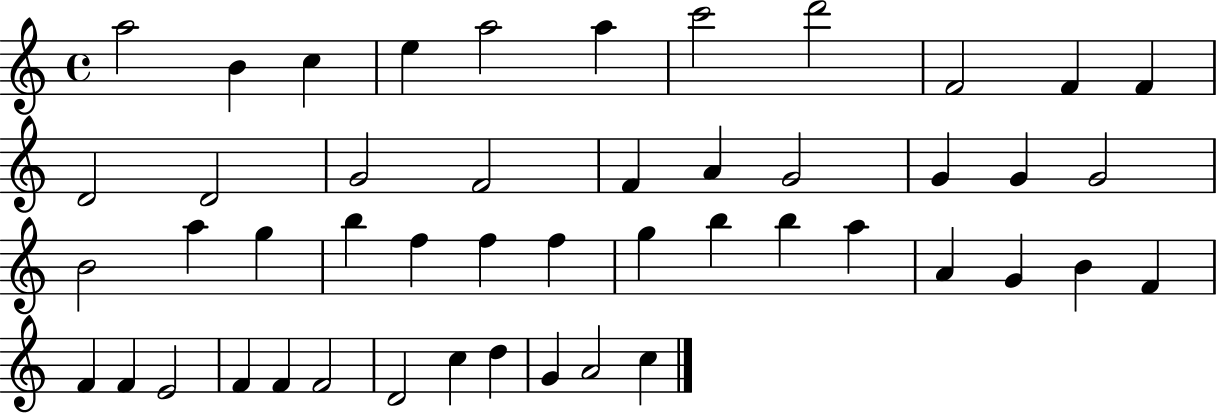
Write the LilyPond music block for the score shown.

{
  \clef treble
  \time 4/4
  \defaultTimeSignature
  \key c \major
  a''2 b'4 c''4 | e''4 a''2 a''4 | c'''2 d'''2 | f'2 f'4 f'4 | \break d'2 d'2 | g'2 f'2 | f'4 a'4 g'2 | g'4 g'4 g'2 | \break b'2 a''4 g''4 | b''4 f''4 f''4 f''4 | g''4 b''4 b''4 a''4 | a'4 g'4 b'4 f'4 | \break f'4 f'4 e'2 | f'4 f'4 f'2 | d'2 c''4 d''4 | g'4 a'2 c''4 | \break \bar "|."
}